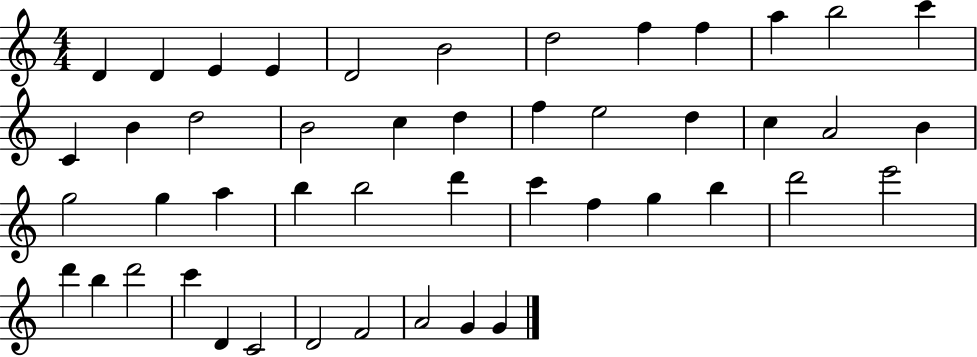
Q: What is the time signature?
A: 4/4